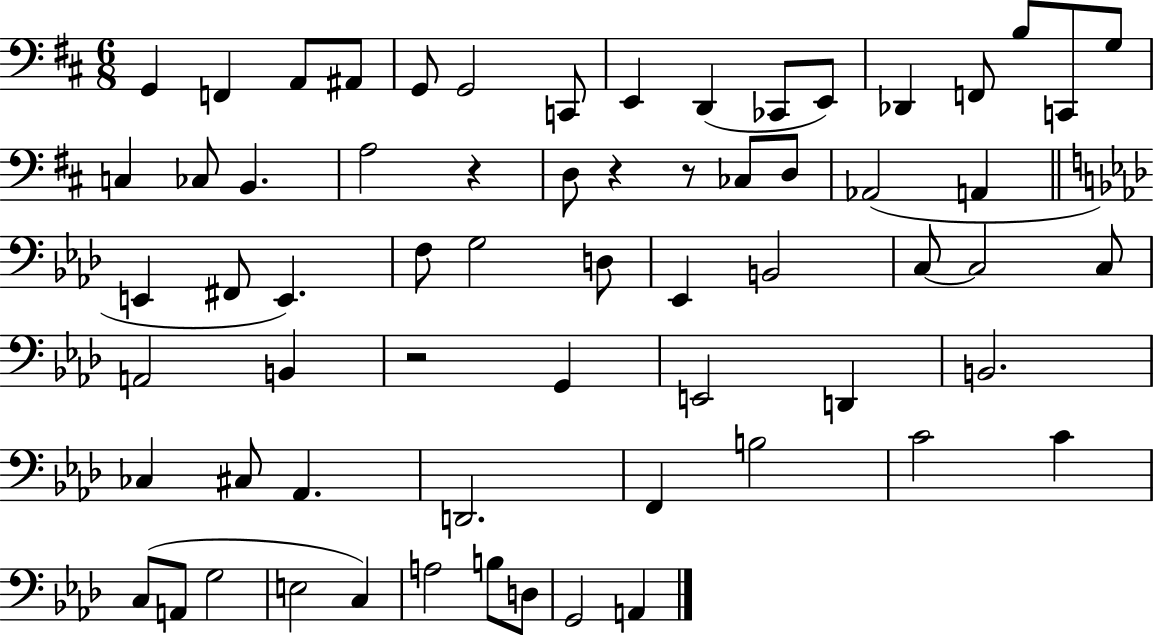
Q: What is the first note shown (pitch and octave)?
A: G2